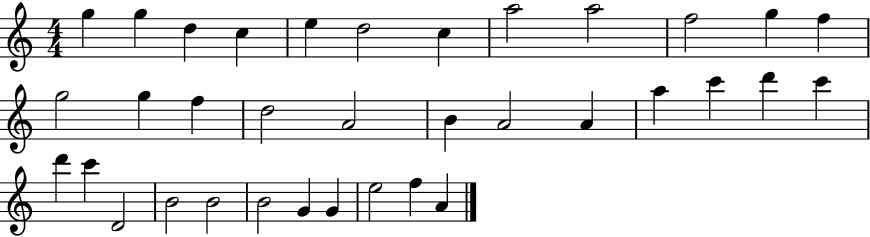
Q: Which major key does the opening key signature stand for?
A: C major